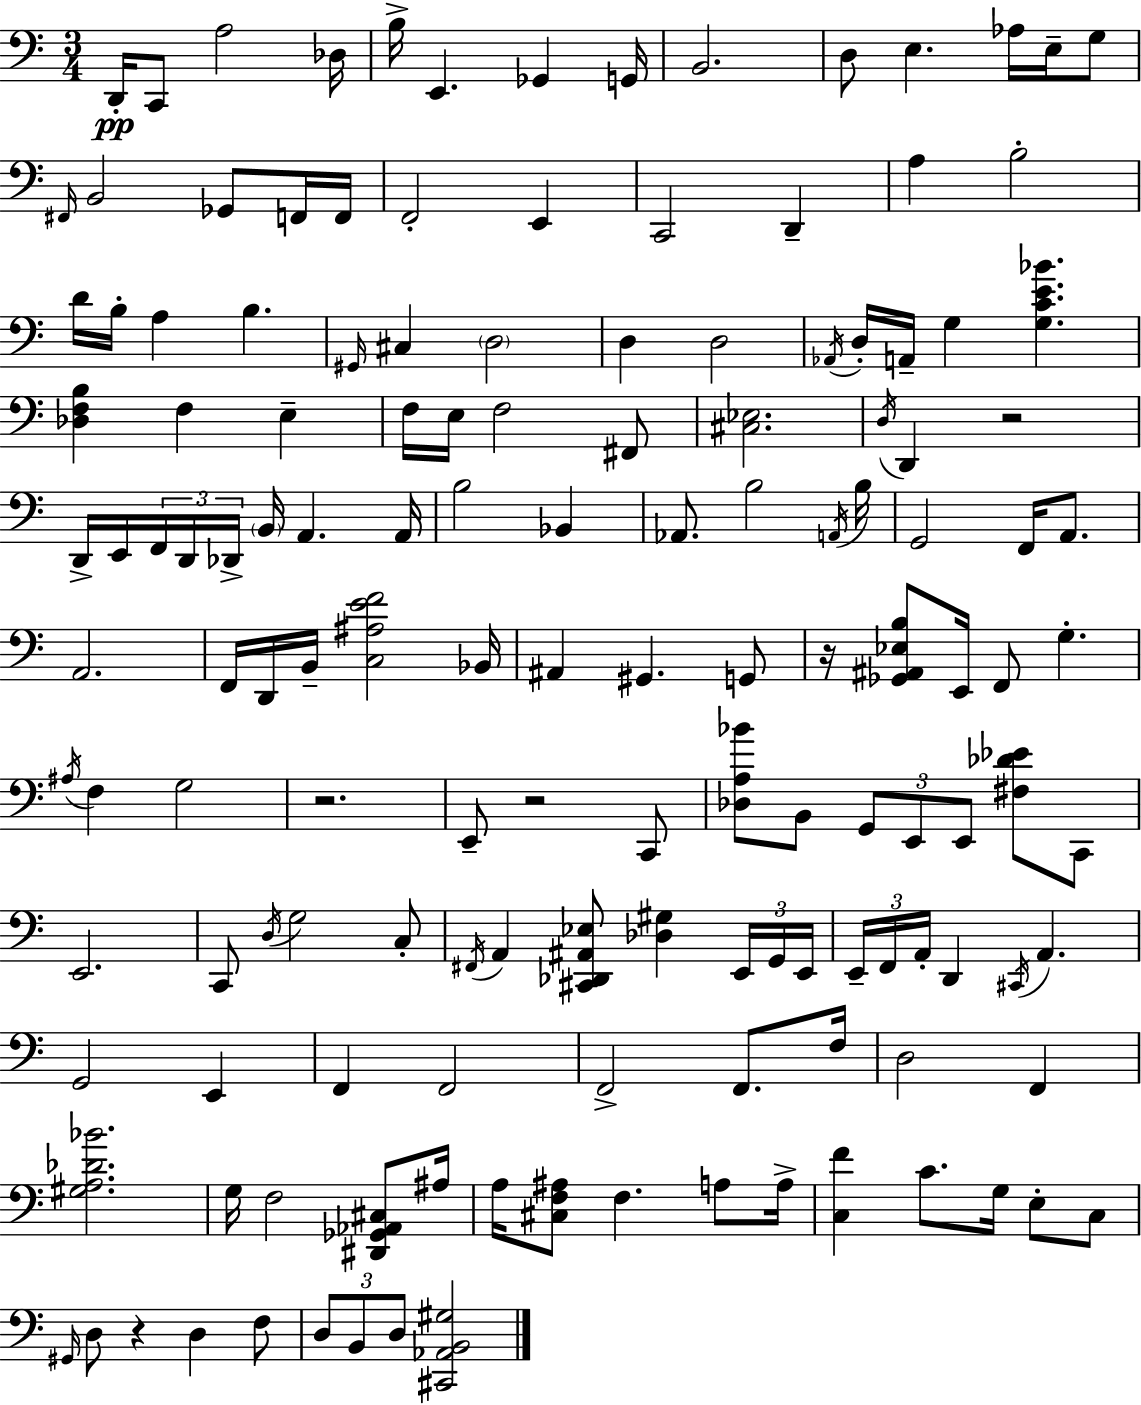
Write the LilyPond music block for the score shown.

{
  \clef bass
  \numericTimeSignature
  \time 3/4
  \key c \major
  d,16-.\pp c,8 a2 des16 | b16-> e,4. ges,4 g,16 | b,2. | d8 e4. aes16 e16-- g8 | \break \grace { fis,16 } b,2 ges,8 f,16 f,16 | f,2-. e,4 | c,2 d,4-- | a4 b2-. | \break d'16 b16-. a4 b4. | \grace { gis,16 } cis4 \parenthesize d2 | d4 d2 | \acciaccatura { aes,16 } d16-. a,16-- g4 <g c' e' bes'>4. | \break <des f b>4 f4 e4-- | f16 e16 f2 fis,8 | <cis ees>2. | \acciaccatura { d16 } d,4 r2 | \break d,16-> e,16 \tuplet 3/2 { f,16 d,16 des,16-> } \parenthesize b,16 a,4. a,16 | b2 bes,4 | aes,8. b2 \acciaccatura { a,16 } b16 | g,2 f,16 a,8. | \break a,2. | f,16 d,16 b,16-- <c ais e' f'>2 bes,16 | ais,4 gis,4. g,8 | r16 <ges, ais, ees b>8 e,16 f,8 g4.-. | \break \acciaccatura { ais16 } f4 g2 | r2. | e,8-- r2 c,8 | <des a bes'>8 b,8 \tuplet 3/2 { g,8 e,8 e,8 } <fis des' ees'>8 c,8 | \break e,2. | c,8 \acciaccatura { d16 } g2 c8-. | \acciaccatura { fis,16 } a,4 <cis, des, ais, ees>8 <des gis>4 \tuplet 3/2 { e,16 g,16 e,16 } | \tuplet 3/2 { e,16-- f,16 a,16-. } d,4 \acciaccatura { cis,16 } a,4. | \break g,2 e,4 | f,4 f,2 | f,2-> f,8. f16 | d2 f,4 | \break <gis a des' bes'>2. | g16 f2 <dis, ges, aes, cis>8 ais16 | a16 <cis f ais>8 f4. a8 a16-> | <c f'>4 c'8. g16 e8-. c8 | \break \grace { gis,16 } d8 r4 d4 f8 | \tuplet 3/2 { d8 b,8 d8 } <cis, aes, b, gis>2 | \bar "|."
}